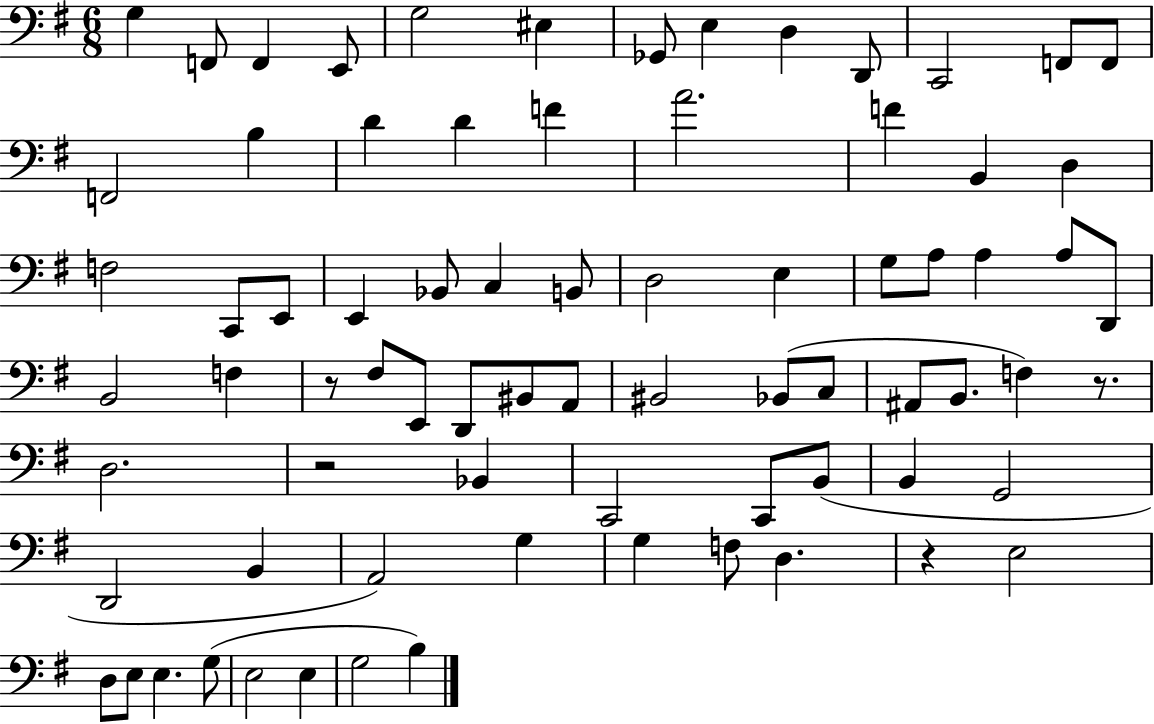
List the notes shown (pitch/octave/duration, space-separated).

G3/q F2/e F2/q E2/e G3/h E#3/q Gb2/e E3/q D3/q D2/e C2/h F2/e F2/e F2/h B3/q D4/q D4/q F4/q A4/h. F4/q B2/q D3/q F3/h C2/e E2/e E2/q Bb2/e C3/q B2/e D3/h E3/q G3/e A3/e A3/q A3/e D2/e B2/h F3/q R/e F#3/e E2/e D2/e B#2/e A2/e B#2/h Bb2/e C3/e A#2/e B2/e. F3/q R/e. D3/h. R/h Bb2/q C2/h C2/e B2/e B2/q G2/h D2/h B2/q A2/h G3/q G3/q F3/e D3/q. R/q E3/h D3/e E3/e E3/q. G3/e E3/h E3/q G3/h B3/q